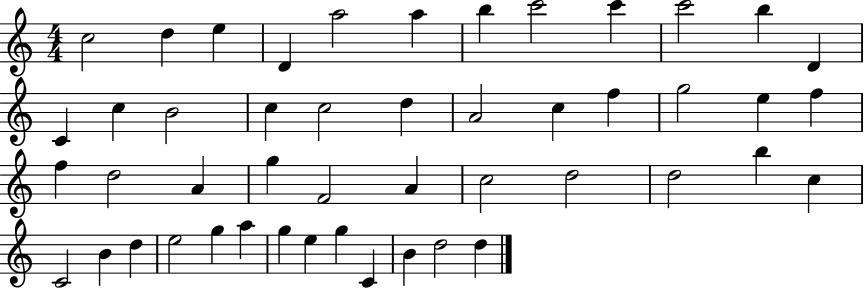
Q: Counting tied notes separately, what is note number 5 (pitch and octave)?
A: A5